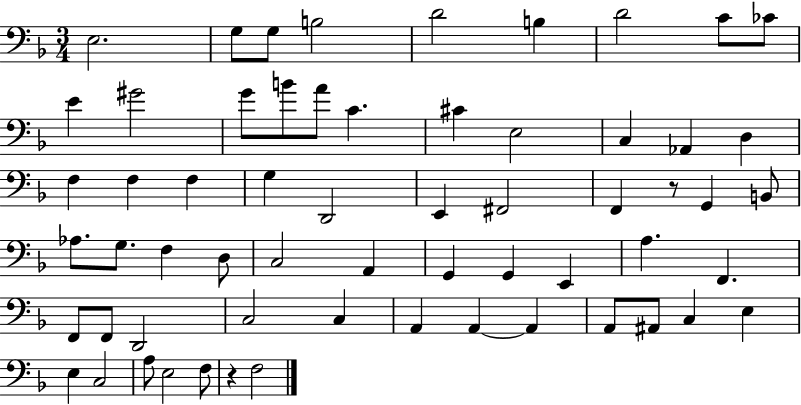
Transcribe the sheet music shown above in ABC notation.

X:1
T:
M:3/4
L:1/8
K:F clef=bass
E,6 | G, G, =B,4 | D4 =B,2 | D4 C _C |
E2 ^G4 | G =B A C3 | ^C2 E,4 | C,2 _A,,2 D,2 |
F,2 F,2 F,2 | G,2 D,,4 | E,,2 ^F,,4 | F,,2 z G,,2 =B,, |
_A,3/2 G,3/2 F,2 D, | C,4 A,,2 | G,,2 G,,2 E,,2 | A,3 F,,3 |
F,, F,, D,,4 | C,4 C,2 | A,,2 A,,2- A,,2 | A,, ^A,, C,2 E,2 |
E,2 C,4 | A, E,4 F, | z2 F,4 |]